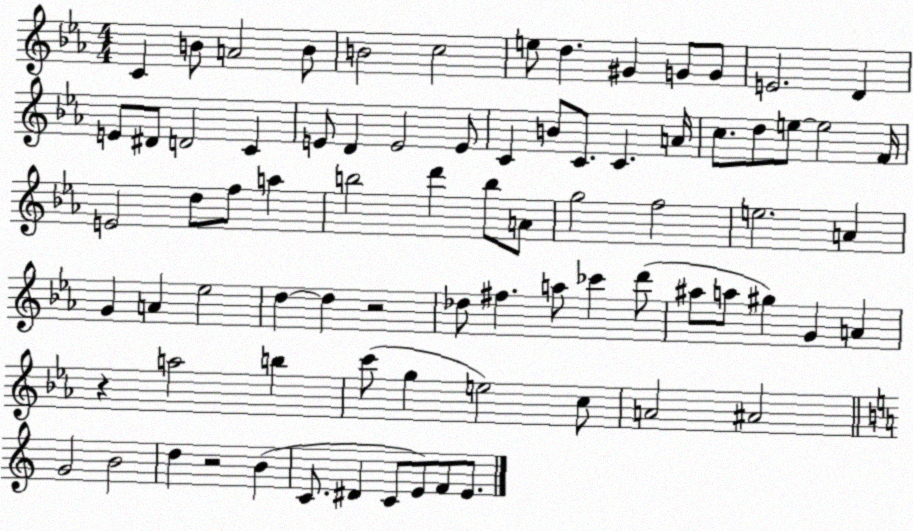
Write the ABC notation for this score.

X:1
T:
M:4/4
L:1/8
K:Eb
C2 =B =A4 =B | =B4 c4 | =e d3 ^G2 =G =G | =E6 D2 |
=E ^D =D4 C2 | =E D2 =E4 =E | C2 =B C3/2 C3 =A/2 | c3/2 d =e- =e4 F/2 |
=E4 d f =a2 | =b4 d'2 =b =A | g4 f4 | =e6 =A2 |
G2 =A2 e4 | d2- d2 z4 | _d ^f3 =a _c'2 (=d' | ^a =a ^g2) =G2 =A2 |
z2 =a4 =b2 | (c' g2 =e4) c | =A4 ^A4 ||
K:C
G4 B4 | d2 z4 (B2 | C3/2 ^D2 C E) F E3/2 |]